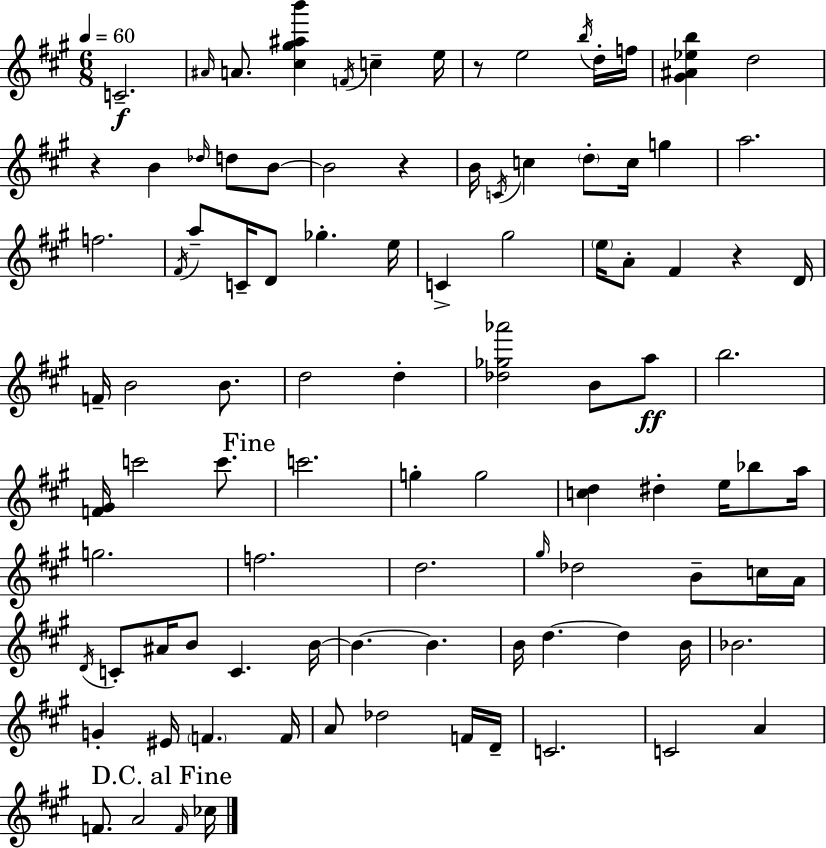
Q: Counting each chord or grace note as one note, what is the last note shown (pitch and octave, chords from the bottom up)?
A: Cb5